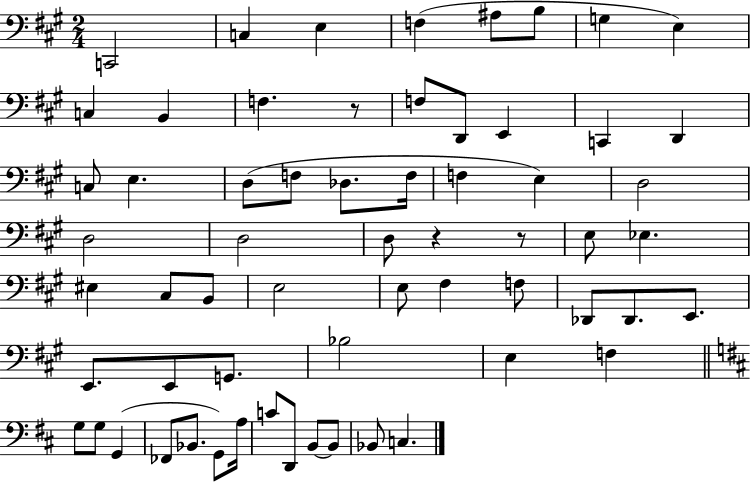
C2/h C3/q E3/q F3/q A#3/e B3/e G3/q E3/q C3/q B2/q F3/q. R/e F3/e D2/e E2/q C2/q D2/q C3/e E3/q. D3/e F3/e Db3/e. F3/s F3/q E3/q D3/h D3/h D3/h D3/e R/q R/e E3/e Eb3/q. E#3/q C#3/e B2/e E3/h E3/e F#3/q F3/e Db2/e Db2/e. E2/e. E2/e. E2/e G2/e. Bb3/h E3/q F3/q G3/e G3/e G2/q Fb2/e Bb2/e. G2/e A3/s C4/e D2/e B2/e B2/e Bb2/e C3/q.